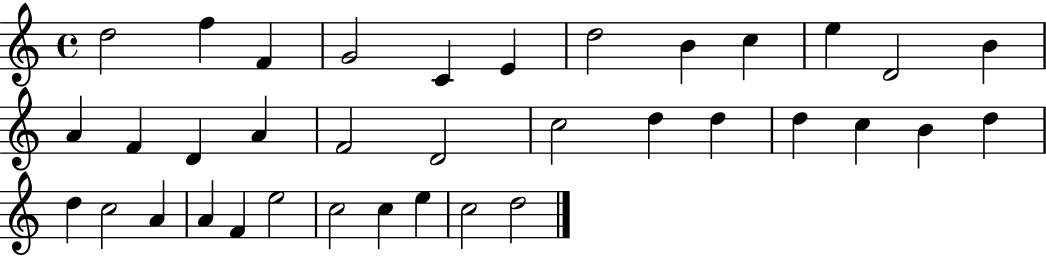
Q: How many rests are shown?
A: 0